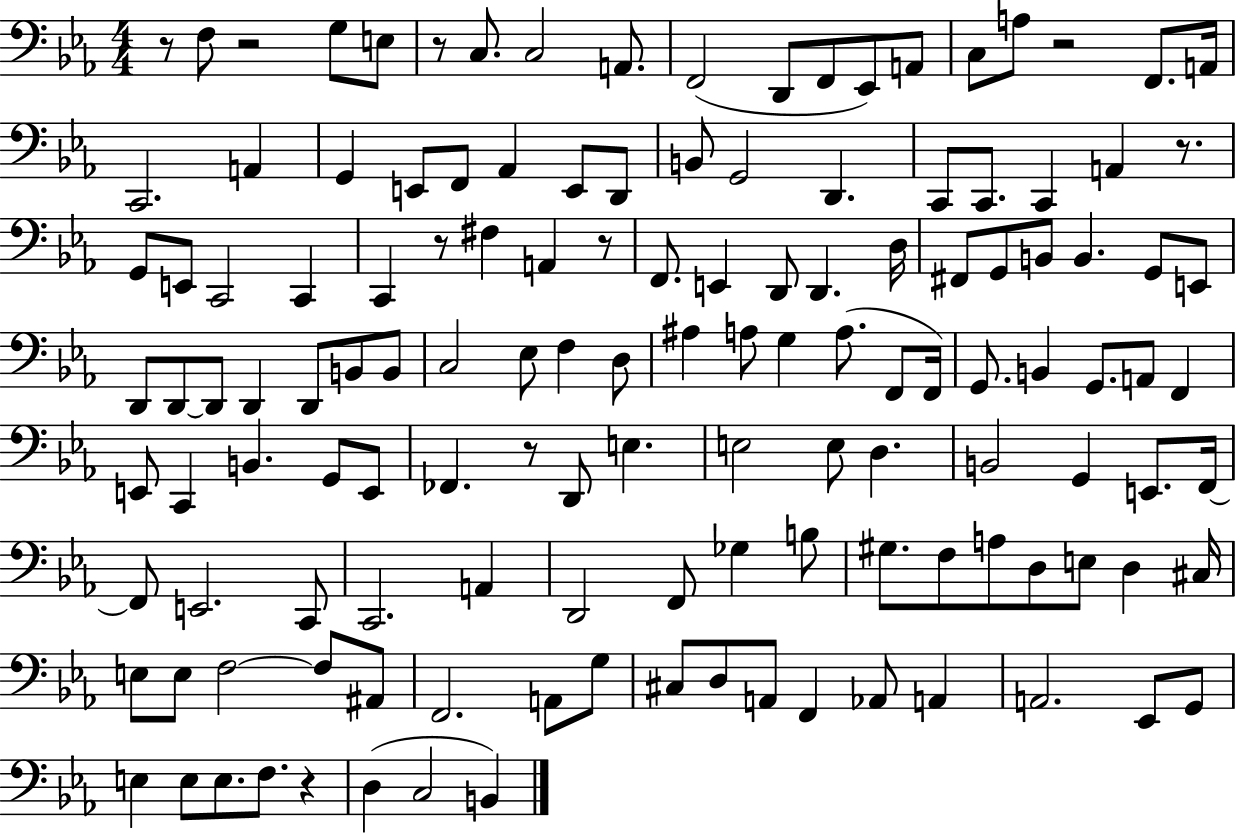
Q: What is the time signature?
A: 4/4